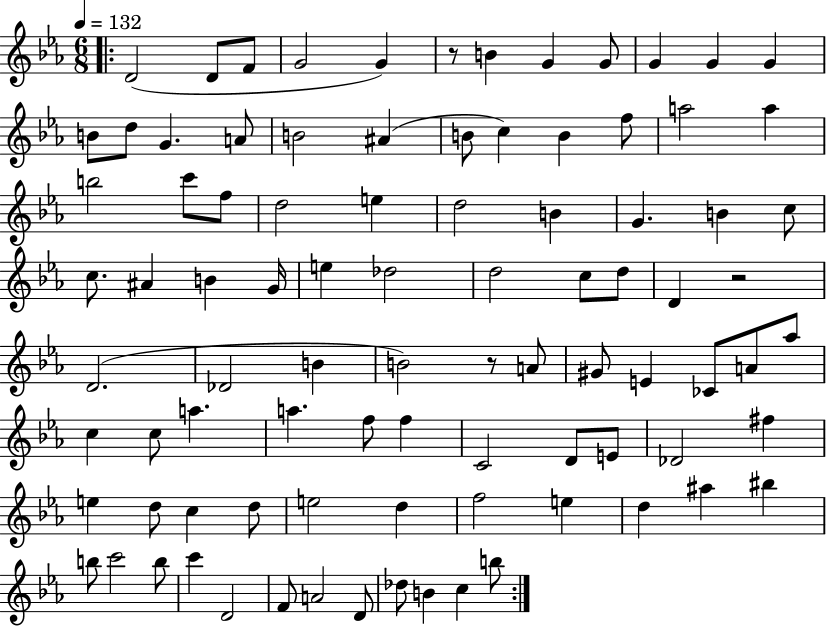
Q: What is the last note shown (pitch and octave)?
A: B5